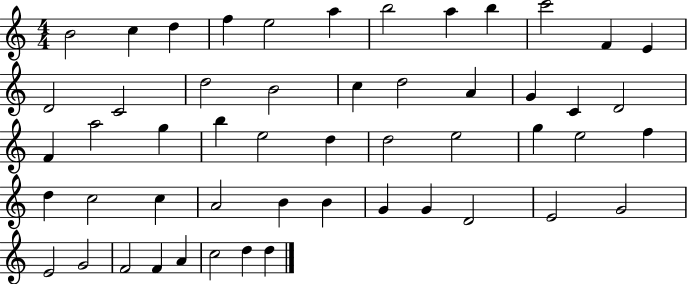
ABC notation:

X:1
T:
M:4/4
L:1/8
K:C
B4 c2 d2 | f2 e4 a2 | b4 a2 b2 | c'4 F2 E2 |
D4 C4 | d4 B4 | c2 d4 A2 | G2 C2 D4 |
F2 a4 g2 | b2 e4 d2 | d4 e4 | g2 e4 f2 |
d2 c4 c2 | A4 B2 B2 | G2 G2 D4 | E4 G4 |
E4 G4 | F4 F2 A2 | c4 d2 d2 |]